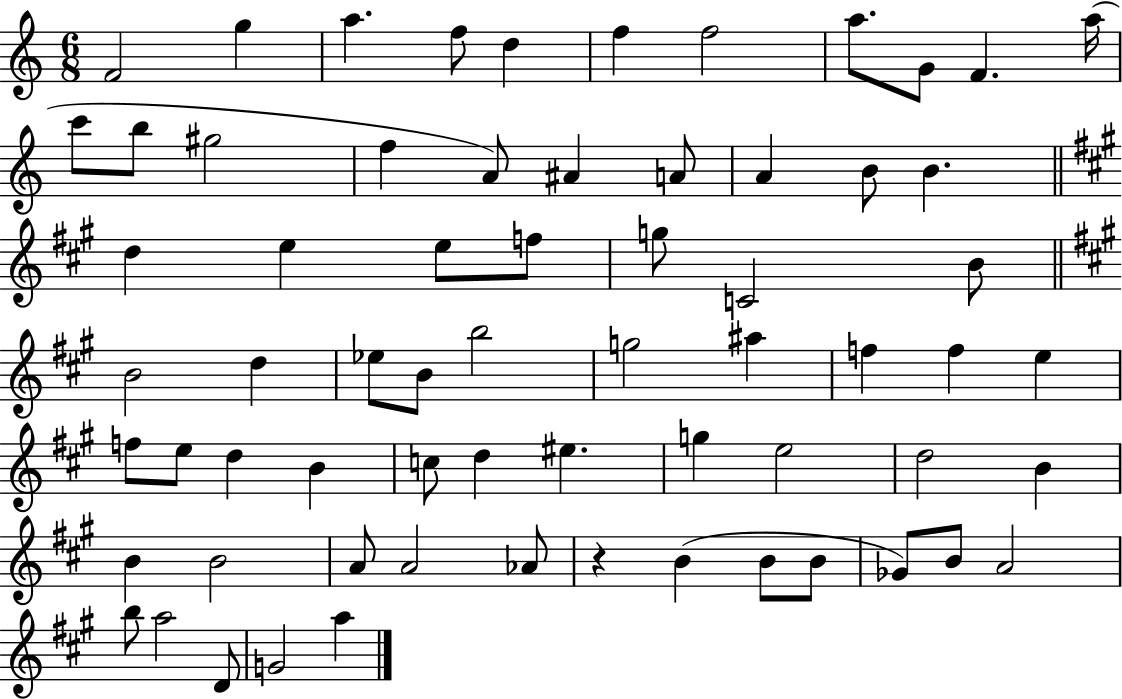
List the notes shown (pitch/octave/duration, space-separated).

F4/h G5/q A5/q. F5/e D5/q F5/q F5/h A5/e. G4/e F4/q. A5/s C6/e B5/e G#5/h F5/q A4/e A#4/q A4/e A4/q B4/e B4/q. D5/q E5/q E5/e F5/e G5/e C4/h B4/e B4/h D5/q Eb5/e B4/e B5/h G5/h A#5/q F5/q F5/q E5/q F5/e E5/e D5/q B4/q C5/e D5/q E#5/q. G5/q E5/h D5/h B4/q B4/q B4/h A4/e A4/h Ab4/e R/q B4/q B4/e B4/e Gb4/e B4/e A4/h B5/e A5/h D4/e G4/h A5/q